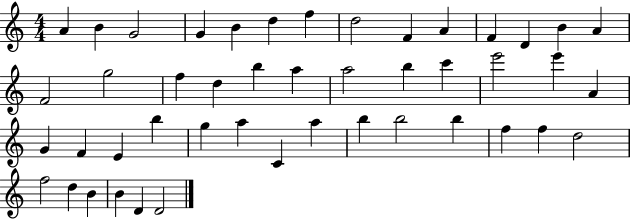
{
  \clef treble
  \numericTimeSignature
  \time 4/4
  \key c \major
  a'4 b'4 g'2 | g'4 b'4 d''4 f''4 | d''2 f'4 a'4 | f'4 d'4 b'4 a'4 | \break f'2 g''2 | f''4 d''4 b''4 a''4 | a''2 b''4 c'''4 | e'''2 e'''4 a'4 | \break g'4 f'4 e'4 b''4 | g''4 a''4 c'4 a''4 | b''4 b''2 b''4 | f''4 f''4 d''2 | \break f''2 d''4 b'4 | b'4 d'4 d'2 | \bar "|."
}